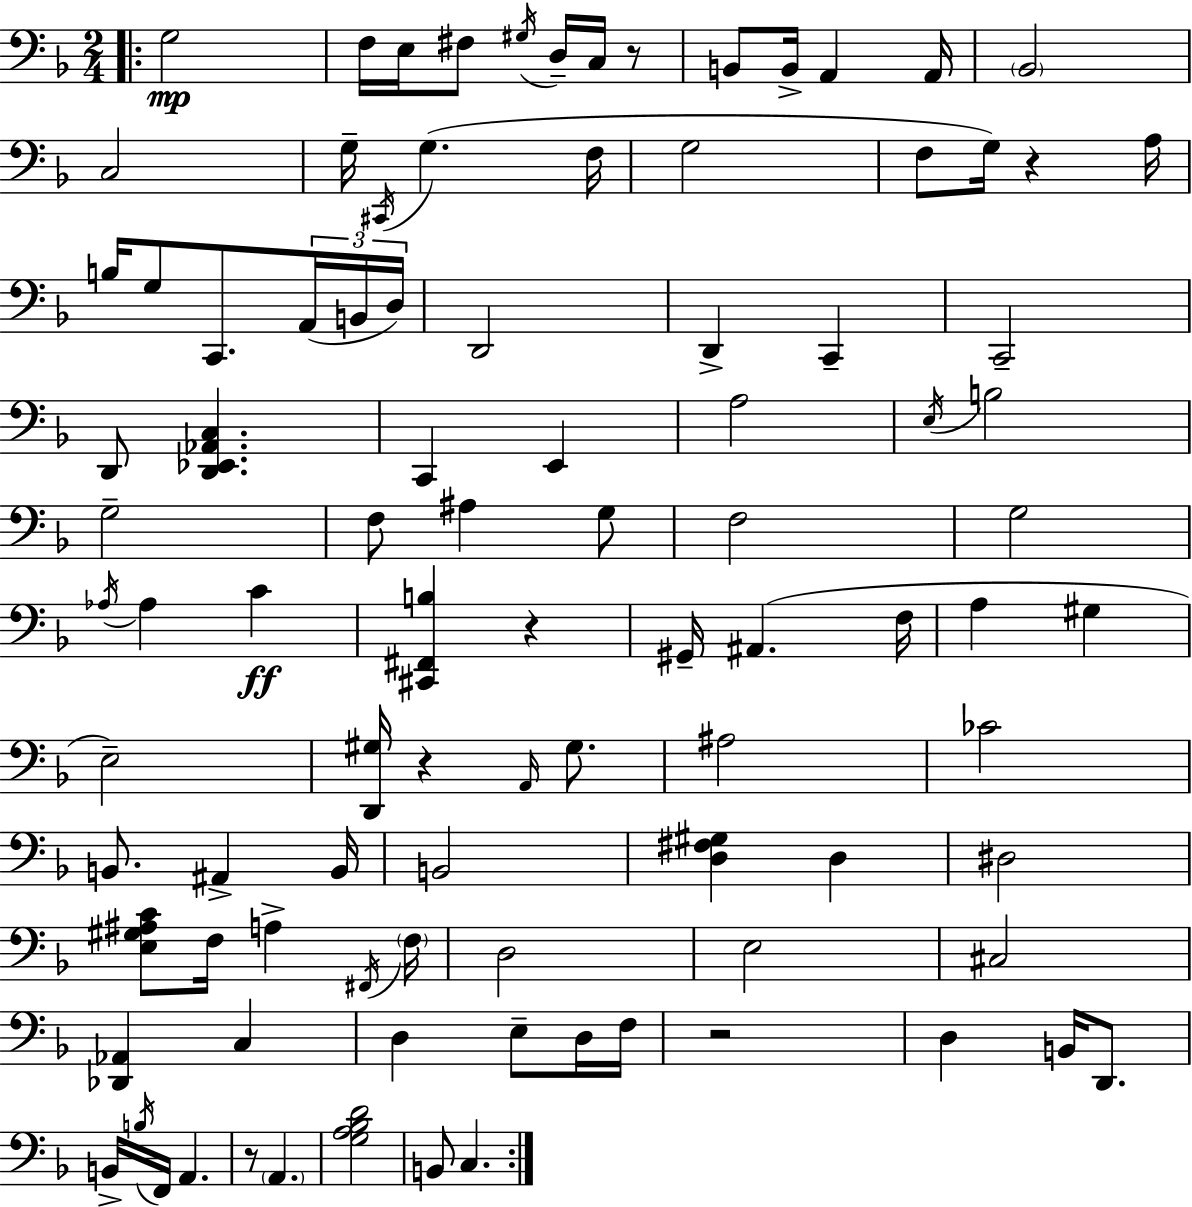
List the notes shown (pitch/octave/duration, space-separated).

G3/h F3/s E3/s F#3/e {G#3/s} D3/s C3/s R/e B2/e B2/s A2/q A2/s Bb2/h C3/h G3/s {C#2/s} G3/q. F3/s G3/h F3/e G3/s R/q A3/s B3/s G3/e C2/e. 3(A2/s B2/s D3/s) D2/h D2/q C2/q C2/h D2/e [D2,Eb2,Ab2,C3]/q. C2/q E2/q A3/h {E3/s} B3/h G3/h F3/e A#3/q G3/e F3/h G3/h {Ab3/s} Ab3/q C4/q [C#2,F#2,B3]/q R/q G#2/s A#2/q. F3/s A3/q G#3/q E3/h [D2,G#3]/s R/q {A2/s} G#3/e. A#3/h Cb4/h B2/e. A#2/q B2/s B2/h [D3,F#3,G#3]/q D3/q D#3/h [E3,G#3,A#3,C4]/e F3/s A3/q {F#2/s} F3/s D3/h E3/h C#3/h [Db2,Ab2]/q C3/q D3/q E3/e D3/s F3/s R/h D3/q B2/s D2/e. B2/s {B3/s} F2/s A2/q. R/e A2/q. [G3,A3,Bb3,D4]/h B2/e C3/q.